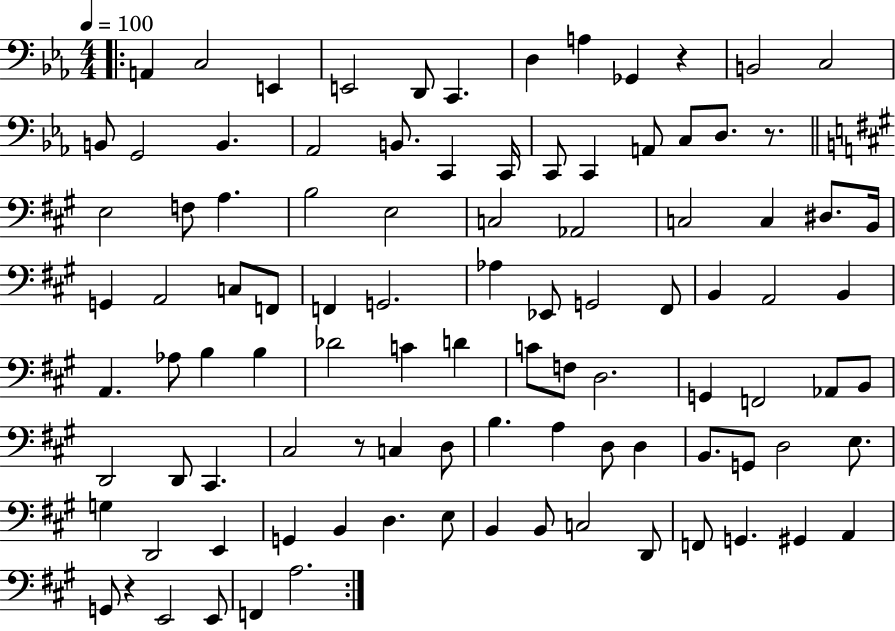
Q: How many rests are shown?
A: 4